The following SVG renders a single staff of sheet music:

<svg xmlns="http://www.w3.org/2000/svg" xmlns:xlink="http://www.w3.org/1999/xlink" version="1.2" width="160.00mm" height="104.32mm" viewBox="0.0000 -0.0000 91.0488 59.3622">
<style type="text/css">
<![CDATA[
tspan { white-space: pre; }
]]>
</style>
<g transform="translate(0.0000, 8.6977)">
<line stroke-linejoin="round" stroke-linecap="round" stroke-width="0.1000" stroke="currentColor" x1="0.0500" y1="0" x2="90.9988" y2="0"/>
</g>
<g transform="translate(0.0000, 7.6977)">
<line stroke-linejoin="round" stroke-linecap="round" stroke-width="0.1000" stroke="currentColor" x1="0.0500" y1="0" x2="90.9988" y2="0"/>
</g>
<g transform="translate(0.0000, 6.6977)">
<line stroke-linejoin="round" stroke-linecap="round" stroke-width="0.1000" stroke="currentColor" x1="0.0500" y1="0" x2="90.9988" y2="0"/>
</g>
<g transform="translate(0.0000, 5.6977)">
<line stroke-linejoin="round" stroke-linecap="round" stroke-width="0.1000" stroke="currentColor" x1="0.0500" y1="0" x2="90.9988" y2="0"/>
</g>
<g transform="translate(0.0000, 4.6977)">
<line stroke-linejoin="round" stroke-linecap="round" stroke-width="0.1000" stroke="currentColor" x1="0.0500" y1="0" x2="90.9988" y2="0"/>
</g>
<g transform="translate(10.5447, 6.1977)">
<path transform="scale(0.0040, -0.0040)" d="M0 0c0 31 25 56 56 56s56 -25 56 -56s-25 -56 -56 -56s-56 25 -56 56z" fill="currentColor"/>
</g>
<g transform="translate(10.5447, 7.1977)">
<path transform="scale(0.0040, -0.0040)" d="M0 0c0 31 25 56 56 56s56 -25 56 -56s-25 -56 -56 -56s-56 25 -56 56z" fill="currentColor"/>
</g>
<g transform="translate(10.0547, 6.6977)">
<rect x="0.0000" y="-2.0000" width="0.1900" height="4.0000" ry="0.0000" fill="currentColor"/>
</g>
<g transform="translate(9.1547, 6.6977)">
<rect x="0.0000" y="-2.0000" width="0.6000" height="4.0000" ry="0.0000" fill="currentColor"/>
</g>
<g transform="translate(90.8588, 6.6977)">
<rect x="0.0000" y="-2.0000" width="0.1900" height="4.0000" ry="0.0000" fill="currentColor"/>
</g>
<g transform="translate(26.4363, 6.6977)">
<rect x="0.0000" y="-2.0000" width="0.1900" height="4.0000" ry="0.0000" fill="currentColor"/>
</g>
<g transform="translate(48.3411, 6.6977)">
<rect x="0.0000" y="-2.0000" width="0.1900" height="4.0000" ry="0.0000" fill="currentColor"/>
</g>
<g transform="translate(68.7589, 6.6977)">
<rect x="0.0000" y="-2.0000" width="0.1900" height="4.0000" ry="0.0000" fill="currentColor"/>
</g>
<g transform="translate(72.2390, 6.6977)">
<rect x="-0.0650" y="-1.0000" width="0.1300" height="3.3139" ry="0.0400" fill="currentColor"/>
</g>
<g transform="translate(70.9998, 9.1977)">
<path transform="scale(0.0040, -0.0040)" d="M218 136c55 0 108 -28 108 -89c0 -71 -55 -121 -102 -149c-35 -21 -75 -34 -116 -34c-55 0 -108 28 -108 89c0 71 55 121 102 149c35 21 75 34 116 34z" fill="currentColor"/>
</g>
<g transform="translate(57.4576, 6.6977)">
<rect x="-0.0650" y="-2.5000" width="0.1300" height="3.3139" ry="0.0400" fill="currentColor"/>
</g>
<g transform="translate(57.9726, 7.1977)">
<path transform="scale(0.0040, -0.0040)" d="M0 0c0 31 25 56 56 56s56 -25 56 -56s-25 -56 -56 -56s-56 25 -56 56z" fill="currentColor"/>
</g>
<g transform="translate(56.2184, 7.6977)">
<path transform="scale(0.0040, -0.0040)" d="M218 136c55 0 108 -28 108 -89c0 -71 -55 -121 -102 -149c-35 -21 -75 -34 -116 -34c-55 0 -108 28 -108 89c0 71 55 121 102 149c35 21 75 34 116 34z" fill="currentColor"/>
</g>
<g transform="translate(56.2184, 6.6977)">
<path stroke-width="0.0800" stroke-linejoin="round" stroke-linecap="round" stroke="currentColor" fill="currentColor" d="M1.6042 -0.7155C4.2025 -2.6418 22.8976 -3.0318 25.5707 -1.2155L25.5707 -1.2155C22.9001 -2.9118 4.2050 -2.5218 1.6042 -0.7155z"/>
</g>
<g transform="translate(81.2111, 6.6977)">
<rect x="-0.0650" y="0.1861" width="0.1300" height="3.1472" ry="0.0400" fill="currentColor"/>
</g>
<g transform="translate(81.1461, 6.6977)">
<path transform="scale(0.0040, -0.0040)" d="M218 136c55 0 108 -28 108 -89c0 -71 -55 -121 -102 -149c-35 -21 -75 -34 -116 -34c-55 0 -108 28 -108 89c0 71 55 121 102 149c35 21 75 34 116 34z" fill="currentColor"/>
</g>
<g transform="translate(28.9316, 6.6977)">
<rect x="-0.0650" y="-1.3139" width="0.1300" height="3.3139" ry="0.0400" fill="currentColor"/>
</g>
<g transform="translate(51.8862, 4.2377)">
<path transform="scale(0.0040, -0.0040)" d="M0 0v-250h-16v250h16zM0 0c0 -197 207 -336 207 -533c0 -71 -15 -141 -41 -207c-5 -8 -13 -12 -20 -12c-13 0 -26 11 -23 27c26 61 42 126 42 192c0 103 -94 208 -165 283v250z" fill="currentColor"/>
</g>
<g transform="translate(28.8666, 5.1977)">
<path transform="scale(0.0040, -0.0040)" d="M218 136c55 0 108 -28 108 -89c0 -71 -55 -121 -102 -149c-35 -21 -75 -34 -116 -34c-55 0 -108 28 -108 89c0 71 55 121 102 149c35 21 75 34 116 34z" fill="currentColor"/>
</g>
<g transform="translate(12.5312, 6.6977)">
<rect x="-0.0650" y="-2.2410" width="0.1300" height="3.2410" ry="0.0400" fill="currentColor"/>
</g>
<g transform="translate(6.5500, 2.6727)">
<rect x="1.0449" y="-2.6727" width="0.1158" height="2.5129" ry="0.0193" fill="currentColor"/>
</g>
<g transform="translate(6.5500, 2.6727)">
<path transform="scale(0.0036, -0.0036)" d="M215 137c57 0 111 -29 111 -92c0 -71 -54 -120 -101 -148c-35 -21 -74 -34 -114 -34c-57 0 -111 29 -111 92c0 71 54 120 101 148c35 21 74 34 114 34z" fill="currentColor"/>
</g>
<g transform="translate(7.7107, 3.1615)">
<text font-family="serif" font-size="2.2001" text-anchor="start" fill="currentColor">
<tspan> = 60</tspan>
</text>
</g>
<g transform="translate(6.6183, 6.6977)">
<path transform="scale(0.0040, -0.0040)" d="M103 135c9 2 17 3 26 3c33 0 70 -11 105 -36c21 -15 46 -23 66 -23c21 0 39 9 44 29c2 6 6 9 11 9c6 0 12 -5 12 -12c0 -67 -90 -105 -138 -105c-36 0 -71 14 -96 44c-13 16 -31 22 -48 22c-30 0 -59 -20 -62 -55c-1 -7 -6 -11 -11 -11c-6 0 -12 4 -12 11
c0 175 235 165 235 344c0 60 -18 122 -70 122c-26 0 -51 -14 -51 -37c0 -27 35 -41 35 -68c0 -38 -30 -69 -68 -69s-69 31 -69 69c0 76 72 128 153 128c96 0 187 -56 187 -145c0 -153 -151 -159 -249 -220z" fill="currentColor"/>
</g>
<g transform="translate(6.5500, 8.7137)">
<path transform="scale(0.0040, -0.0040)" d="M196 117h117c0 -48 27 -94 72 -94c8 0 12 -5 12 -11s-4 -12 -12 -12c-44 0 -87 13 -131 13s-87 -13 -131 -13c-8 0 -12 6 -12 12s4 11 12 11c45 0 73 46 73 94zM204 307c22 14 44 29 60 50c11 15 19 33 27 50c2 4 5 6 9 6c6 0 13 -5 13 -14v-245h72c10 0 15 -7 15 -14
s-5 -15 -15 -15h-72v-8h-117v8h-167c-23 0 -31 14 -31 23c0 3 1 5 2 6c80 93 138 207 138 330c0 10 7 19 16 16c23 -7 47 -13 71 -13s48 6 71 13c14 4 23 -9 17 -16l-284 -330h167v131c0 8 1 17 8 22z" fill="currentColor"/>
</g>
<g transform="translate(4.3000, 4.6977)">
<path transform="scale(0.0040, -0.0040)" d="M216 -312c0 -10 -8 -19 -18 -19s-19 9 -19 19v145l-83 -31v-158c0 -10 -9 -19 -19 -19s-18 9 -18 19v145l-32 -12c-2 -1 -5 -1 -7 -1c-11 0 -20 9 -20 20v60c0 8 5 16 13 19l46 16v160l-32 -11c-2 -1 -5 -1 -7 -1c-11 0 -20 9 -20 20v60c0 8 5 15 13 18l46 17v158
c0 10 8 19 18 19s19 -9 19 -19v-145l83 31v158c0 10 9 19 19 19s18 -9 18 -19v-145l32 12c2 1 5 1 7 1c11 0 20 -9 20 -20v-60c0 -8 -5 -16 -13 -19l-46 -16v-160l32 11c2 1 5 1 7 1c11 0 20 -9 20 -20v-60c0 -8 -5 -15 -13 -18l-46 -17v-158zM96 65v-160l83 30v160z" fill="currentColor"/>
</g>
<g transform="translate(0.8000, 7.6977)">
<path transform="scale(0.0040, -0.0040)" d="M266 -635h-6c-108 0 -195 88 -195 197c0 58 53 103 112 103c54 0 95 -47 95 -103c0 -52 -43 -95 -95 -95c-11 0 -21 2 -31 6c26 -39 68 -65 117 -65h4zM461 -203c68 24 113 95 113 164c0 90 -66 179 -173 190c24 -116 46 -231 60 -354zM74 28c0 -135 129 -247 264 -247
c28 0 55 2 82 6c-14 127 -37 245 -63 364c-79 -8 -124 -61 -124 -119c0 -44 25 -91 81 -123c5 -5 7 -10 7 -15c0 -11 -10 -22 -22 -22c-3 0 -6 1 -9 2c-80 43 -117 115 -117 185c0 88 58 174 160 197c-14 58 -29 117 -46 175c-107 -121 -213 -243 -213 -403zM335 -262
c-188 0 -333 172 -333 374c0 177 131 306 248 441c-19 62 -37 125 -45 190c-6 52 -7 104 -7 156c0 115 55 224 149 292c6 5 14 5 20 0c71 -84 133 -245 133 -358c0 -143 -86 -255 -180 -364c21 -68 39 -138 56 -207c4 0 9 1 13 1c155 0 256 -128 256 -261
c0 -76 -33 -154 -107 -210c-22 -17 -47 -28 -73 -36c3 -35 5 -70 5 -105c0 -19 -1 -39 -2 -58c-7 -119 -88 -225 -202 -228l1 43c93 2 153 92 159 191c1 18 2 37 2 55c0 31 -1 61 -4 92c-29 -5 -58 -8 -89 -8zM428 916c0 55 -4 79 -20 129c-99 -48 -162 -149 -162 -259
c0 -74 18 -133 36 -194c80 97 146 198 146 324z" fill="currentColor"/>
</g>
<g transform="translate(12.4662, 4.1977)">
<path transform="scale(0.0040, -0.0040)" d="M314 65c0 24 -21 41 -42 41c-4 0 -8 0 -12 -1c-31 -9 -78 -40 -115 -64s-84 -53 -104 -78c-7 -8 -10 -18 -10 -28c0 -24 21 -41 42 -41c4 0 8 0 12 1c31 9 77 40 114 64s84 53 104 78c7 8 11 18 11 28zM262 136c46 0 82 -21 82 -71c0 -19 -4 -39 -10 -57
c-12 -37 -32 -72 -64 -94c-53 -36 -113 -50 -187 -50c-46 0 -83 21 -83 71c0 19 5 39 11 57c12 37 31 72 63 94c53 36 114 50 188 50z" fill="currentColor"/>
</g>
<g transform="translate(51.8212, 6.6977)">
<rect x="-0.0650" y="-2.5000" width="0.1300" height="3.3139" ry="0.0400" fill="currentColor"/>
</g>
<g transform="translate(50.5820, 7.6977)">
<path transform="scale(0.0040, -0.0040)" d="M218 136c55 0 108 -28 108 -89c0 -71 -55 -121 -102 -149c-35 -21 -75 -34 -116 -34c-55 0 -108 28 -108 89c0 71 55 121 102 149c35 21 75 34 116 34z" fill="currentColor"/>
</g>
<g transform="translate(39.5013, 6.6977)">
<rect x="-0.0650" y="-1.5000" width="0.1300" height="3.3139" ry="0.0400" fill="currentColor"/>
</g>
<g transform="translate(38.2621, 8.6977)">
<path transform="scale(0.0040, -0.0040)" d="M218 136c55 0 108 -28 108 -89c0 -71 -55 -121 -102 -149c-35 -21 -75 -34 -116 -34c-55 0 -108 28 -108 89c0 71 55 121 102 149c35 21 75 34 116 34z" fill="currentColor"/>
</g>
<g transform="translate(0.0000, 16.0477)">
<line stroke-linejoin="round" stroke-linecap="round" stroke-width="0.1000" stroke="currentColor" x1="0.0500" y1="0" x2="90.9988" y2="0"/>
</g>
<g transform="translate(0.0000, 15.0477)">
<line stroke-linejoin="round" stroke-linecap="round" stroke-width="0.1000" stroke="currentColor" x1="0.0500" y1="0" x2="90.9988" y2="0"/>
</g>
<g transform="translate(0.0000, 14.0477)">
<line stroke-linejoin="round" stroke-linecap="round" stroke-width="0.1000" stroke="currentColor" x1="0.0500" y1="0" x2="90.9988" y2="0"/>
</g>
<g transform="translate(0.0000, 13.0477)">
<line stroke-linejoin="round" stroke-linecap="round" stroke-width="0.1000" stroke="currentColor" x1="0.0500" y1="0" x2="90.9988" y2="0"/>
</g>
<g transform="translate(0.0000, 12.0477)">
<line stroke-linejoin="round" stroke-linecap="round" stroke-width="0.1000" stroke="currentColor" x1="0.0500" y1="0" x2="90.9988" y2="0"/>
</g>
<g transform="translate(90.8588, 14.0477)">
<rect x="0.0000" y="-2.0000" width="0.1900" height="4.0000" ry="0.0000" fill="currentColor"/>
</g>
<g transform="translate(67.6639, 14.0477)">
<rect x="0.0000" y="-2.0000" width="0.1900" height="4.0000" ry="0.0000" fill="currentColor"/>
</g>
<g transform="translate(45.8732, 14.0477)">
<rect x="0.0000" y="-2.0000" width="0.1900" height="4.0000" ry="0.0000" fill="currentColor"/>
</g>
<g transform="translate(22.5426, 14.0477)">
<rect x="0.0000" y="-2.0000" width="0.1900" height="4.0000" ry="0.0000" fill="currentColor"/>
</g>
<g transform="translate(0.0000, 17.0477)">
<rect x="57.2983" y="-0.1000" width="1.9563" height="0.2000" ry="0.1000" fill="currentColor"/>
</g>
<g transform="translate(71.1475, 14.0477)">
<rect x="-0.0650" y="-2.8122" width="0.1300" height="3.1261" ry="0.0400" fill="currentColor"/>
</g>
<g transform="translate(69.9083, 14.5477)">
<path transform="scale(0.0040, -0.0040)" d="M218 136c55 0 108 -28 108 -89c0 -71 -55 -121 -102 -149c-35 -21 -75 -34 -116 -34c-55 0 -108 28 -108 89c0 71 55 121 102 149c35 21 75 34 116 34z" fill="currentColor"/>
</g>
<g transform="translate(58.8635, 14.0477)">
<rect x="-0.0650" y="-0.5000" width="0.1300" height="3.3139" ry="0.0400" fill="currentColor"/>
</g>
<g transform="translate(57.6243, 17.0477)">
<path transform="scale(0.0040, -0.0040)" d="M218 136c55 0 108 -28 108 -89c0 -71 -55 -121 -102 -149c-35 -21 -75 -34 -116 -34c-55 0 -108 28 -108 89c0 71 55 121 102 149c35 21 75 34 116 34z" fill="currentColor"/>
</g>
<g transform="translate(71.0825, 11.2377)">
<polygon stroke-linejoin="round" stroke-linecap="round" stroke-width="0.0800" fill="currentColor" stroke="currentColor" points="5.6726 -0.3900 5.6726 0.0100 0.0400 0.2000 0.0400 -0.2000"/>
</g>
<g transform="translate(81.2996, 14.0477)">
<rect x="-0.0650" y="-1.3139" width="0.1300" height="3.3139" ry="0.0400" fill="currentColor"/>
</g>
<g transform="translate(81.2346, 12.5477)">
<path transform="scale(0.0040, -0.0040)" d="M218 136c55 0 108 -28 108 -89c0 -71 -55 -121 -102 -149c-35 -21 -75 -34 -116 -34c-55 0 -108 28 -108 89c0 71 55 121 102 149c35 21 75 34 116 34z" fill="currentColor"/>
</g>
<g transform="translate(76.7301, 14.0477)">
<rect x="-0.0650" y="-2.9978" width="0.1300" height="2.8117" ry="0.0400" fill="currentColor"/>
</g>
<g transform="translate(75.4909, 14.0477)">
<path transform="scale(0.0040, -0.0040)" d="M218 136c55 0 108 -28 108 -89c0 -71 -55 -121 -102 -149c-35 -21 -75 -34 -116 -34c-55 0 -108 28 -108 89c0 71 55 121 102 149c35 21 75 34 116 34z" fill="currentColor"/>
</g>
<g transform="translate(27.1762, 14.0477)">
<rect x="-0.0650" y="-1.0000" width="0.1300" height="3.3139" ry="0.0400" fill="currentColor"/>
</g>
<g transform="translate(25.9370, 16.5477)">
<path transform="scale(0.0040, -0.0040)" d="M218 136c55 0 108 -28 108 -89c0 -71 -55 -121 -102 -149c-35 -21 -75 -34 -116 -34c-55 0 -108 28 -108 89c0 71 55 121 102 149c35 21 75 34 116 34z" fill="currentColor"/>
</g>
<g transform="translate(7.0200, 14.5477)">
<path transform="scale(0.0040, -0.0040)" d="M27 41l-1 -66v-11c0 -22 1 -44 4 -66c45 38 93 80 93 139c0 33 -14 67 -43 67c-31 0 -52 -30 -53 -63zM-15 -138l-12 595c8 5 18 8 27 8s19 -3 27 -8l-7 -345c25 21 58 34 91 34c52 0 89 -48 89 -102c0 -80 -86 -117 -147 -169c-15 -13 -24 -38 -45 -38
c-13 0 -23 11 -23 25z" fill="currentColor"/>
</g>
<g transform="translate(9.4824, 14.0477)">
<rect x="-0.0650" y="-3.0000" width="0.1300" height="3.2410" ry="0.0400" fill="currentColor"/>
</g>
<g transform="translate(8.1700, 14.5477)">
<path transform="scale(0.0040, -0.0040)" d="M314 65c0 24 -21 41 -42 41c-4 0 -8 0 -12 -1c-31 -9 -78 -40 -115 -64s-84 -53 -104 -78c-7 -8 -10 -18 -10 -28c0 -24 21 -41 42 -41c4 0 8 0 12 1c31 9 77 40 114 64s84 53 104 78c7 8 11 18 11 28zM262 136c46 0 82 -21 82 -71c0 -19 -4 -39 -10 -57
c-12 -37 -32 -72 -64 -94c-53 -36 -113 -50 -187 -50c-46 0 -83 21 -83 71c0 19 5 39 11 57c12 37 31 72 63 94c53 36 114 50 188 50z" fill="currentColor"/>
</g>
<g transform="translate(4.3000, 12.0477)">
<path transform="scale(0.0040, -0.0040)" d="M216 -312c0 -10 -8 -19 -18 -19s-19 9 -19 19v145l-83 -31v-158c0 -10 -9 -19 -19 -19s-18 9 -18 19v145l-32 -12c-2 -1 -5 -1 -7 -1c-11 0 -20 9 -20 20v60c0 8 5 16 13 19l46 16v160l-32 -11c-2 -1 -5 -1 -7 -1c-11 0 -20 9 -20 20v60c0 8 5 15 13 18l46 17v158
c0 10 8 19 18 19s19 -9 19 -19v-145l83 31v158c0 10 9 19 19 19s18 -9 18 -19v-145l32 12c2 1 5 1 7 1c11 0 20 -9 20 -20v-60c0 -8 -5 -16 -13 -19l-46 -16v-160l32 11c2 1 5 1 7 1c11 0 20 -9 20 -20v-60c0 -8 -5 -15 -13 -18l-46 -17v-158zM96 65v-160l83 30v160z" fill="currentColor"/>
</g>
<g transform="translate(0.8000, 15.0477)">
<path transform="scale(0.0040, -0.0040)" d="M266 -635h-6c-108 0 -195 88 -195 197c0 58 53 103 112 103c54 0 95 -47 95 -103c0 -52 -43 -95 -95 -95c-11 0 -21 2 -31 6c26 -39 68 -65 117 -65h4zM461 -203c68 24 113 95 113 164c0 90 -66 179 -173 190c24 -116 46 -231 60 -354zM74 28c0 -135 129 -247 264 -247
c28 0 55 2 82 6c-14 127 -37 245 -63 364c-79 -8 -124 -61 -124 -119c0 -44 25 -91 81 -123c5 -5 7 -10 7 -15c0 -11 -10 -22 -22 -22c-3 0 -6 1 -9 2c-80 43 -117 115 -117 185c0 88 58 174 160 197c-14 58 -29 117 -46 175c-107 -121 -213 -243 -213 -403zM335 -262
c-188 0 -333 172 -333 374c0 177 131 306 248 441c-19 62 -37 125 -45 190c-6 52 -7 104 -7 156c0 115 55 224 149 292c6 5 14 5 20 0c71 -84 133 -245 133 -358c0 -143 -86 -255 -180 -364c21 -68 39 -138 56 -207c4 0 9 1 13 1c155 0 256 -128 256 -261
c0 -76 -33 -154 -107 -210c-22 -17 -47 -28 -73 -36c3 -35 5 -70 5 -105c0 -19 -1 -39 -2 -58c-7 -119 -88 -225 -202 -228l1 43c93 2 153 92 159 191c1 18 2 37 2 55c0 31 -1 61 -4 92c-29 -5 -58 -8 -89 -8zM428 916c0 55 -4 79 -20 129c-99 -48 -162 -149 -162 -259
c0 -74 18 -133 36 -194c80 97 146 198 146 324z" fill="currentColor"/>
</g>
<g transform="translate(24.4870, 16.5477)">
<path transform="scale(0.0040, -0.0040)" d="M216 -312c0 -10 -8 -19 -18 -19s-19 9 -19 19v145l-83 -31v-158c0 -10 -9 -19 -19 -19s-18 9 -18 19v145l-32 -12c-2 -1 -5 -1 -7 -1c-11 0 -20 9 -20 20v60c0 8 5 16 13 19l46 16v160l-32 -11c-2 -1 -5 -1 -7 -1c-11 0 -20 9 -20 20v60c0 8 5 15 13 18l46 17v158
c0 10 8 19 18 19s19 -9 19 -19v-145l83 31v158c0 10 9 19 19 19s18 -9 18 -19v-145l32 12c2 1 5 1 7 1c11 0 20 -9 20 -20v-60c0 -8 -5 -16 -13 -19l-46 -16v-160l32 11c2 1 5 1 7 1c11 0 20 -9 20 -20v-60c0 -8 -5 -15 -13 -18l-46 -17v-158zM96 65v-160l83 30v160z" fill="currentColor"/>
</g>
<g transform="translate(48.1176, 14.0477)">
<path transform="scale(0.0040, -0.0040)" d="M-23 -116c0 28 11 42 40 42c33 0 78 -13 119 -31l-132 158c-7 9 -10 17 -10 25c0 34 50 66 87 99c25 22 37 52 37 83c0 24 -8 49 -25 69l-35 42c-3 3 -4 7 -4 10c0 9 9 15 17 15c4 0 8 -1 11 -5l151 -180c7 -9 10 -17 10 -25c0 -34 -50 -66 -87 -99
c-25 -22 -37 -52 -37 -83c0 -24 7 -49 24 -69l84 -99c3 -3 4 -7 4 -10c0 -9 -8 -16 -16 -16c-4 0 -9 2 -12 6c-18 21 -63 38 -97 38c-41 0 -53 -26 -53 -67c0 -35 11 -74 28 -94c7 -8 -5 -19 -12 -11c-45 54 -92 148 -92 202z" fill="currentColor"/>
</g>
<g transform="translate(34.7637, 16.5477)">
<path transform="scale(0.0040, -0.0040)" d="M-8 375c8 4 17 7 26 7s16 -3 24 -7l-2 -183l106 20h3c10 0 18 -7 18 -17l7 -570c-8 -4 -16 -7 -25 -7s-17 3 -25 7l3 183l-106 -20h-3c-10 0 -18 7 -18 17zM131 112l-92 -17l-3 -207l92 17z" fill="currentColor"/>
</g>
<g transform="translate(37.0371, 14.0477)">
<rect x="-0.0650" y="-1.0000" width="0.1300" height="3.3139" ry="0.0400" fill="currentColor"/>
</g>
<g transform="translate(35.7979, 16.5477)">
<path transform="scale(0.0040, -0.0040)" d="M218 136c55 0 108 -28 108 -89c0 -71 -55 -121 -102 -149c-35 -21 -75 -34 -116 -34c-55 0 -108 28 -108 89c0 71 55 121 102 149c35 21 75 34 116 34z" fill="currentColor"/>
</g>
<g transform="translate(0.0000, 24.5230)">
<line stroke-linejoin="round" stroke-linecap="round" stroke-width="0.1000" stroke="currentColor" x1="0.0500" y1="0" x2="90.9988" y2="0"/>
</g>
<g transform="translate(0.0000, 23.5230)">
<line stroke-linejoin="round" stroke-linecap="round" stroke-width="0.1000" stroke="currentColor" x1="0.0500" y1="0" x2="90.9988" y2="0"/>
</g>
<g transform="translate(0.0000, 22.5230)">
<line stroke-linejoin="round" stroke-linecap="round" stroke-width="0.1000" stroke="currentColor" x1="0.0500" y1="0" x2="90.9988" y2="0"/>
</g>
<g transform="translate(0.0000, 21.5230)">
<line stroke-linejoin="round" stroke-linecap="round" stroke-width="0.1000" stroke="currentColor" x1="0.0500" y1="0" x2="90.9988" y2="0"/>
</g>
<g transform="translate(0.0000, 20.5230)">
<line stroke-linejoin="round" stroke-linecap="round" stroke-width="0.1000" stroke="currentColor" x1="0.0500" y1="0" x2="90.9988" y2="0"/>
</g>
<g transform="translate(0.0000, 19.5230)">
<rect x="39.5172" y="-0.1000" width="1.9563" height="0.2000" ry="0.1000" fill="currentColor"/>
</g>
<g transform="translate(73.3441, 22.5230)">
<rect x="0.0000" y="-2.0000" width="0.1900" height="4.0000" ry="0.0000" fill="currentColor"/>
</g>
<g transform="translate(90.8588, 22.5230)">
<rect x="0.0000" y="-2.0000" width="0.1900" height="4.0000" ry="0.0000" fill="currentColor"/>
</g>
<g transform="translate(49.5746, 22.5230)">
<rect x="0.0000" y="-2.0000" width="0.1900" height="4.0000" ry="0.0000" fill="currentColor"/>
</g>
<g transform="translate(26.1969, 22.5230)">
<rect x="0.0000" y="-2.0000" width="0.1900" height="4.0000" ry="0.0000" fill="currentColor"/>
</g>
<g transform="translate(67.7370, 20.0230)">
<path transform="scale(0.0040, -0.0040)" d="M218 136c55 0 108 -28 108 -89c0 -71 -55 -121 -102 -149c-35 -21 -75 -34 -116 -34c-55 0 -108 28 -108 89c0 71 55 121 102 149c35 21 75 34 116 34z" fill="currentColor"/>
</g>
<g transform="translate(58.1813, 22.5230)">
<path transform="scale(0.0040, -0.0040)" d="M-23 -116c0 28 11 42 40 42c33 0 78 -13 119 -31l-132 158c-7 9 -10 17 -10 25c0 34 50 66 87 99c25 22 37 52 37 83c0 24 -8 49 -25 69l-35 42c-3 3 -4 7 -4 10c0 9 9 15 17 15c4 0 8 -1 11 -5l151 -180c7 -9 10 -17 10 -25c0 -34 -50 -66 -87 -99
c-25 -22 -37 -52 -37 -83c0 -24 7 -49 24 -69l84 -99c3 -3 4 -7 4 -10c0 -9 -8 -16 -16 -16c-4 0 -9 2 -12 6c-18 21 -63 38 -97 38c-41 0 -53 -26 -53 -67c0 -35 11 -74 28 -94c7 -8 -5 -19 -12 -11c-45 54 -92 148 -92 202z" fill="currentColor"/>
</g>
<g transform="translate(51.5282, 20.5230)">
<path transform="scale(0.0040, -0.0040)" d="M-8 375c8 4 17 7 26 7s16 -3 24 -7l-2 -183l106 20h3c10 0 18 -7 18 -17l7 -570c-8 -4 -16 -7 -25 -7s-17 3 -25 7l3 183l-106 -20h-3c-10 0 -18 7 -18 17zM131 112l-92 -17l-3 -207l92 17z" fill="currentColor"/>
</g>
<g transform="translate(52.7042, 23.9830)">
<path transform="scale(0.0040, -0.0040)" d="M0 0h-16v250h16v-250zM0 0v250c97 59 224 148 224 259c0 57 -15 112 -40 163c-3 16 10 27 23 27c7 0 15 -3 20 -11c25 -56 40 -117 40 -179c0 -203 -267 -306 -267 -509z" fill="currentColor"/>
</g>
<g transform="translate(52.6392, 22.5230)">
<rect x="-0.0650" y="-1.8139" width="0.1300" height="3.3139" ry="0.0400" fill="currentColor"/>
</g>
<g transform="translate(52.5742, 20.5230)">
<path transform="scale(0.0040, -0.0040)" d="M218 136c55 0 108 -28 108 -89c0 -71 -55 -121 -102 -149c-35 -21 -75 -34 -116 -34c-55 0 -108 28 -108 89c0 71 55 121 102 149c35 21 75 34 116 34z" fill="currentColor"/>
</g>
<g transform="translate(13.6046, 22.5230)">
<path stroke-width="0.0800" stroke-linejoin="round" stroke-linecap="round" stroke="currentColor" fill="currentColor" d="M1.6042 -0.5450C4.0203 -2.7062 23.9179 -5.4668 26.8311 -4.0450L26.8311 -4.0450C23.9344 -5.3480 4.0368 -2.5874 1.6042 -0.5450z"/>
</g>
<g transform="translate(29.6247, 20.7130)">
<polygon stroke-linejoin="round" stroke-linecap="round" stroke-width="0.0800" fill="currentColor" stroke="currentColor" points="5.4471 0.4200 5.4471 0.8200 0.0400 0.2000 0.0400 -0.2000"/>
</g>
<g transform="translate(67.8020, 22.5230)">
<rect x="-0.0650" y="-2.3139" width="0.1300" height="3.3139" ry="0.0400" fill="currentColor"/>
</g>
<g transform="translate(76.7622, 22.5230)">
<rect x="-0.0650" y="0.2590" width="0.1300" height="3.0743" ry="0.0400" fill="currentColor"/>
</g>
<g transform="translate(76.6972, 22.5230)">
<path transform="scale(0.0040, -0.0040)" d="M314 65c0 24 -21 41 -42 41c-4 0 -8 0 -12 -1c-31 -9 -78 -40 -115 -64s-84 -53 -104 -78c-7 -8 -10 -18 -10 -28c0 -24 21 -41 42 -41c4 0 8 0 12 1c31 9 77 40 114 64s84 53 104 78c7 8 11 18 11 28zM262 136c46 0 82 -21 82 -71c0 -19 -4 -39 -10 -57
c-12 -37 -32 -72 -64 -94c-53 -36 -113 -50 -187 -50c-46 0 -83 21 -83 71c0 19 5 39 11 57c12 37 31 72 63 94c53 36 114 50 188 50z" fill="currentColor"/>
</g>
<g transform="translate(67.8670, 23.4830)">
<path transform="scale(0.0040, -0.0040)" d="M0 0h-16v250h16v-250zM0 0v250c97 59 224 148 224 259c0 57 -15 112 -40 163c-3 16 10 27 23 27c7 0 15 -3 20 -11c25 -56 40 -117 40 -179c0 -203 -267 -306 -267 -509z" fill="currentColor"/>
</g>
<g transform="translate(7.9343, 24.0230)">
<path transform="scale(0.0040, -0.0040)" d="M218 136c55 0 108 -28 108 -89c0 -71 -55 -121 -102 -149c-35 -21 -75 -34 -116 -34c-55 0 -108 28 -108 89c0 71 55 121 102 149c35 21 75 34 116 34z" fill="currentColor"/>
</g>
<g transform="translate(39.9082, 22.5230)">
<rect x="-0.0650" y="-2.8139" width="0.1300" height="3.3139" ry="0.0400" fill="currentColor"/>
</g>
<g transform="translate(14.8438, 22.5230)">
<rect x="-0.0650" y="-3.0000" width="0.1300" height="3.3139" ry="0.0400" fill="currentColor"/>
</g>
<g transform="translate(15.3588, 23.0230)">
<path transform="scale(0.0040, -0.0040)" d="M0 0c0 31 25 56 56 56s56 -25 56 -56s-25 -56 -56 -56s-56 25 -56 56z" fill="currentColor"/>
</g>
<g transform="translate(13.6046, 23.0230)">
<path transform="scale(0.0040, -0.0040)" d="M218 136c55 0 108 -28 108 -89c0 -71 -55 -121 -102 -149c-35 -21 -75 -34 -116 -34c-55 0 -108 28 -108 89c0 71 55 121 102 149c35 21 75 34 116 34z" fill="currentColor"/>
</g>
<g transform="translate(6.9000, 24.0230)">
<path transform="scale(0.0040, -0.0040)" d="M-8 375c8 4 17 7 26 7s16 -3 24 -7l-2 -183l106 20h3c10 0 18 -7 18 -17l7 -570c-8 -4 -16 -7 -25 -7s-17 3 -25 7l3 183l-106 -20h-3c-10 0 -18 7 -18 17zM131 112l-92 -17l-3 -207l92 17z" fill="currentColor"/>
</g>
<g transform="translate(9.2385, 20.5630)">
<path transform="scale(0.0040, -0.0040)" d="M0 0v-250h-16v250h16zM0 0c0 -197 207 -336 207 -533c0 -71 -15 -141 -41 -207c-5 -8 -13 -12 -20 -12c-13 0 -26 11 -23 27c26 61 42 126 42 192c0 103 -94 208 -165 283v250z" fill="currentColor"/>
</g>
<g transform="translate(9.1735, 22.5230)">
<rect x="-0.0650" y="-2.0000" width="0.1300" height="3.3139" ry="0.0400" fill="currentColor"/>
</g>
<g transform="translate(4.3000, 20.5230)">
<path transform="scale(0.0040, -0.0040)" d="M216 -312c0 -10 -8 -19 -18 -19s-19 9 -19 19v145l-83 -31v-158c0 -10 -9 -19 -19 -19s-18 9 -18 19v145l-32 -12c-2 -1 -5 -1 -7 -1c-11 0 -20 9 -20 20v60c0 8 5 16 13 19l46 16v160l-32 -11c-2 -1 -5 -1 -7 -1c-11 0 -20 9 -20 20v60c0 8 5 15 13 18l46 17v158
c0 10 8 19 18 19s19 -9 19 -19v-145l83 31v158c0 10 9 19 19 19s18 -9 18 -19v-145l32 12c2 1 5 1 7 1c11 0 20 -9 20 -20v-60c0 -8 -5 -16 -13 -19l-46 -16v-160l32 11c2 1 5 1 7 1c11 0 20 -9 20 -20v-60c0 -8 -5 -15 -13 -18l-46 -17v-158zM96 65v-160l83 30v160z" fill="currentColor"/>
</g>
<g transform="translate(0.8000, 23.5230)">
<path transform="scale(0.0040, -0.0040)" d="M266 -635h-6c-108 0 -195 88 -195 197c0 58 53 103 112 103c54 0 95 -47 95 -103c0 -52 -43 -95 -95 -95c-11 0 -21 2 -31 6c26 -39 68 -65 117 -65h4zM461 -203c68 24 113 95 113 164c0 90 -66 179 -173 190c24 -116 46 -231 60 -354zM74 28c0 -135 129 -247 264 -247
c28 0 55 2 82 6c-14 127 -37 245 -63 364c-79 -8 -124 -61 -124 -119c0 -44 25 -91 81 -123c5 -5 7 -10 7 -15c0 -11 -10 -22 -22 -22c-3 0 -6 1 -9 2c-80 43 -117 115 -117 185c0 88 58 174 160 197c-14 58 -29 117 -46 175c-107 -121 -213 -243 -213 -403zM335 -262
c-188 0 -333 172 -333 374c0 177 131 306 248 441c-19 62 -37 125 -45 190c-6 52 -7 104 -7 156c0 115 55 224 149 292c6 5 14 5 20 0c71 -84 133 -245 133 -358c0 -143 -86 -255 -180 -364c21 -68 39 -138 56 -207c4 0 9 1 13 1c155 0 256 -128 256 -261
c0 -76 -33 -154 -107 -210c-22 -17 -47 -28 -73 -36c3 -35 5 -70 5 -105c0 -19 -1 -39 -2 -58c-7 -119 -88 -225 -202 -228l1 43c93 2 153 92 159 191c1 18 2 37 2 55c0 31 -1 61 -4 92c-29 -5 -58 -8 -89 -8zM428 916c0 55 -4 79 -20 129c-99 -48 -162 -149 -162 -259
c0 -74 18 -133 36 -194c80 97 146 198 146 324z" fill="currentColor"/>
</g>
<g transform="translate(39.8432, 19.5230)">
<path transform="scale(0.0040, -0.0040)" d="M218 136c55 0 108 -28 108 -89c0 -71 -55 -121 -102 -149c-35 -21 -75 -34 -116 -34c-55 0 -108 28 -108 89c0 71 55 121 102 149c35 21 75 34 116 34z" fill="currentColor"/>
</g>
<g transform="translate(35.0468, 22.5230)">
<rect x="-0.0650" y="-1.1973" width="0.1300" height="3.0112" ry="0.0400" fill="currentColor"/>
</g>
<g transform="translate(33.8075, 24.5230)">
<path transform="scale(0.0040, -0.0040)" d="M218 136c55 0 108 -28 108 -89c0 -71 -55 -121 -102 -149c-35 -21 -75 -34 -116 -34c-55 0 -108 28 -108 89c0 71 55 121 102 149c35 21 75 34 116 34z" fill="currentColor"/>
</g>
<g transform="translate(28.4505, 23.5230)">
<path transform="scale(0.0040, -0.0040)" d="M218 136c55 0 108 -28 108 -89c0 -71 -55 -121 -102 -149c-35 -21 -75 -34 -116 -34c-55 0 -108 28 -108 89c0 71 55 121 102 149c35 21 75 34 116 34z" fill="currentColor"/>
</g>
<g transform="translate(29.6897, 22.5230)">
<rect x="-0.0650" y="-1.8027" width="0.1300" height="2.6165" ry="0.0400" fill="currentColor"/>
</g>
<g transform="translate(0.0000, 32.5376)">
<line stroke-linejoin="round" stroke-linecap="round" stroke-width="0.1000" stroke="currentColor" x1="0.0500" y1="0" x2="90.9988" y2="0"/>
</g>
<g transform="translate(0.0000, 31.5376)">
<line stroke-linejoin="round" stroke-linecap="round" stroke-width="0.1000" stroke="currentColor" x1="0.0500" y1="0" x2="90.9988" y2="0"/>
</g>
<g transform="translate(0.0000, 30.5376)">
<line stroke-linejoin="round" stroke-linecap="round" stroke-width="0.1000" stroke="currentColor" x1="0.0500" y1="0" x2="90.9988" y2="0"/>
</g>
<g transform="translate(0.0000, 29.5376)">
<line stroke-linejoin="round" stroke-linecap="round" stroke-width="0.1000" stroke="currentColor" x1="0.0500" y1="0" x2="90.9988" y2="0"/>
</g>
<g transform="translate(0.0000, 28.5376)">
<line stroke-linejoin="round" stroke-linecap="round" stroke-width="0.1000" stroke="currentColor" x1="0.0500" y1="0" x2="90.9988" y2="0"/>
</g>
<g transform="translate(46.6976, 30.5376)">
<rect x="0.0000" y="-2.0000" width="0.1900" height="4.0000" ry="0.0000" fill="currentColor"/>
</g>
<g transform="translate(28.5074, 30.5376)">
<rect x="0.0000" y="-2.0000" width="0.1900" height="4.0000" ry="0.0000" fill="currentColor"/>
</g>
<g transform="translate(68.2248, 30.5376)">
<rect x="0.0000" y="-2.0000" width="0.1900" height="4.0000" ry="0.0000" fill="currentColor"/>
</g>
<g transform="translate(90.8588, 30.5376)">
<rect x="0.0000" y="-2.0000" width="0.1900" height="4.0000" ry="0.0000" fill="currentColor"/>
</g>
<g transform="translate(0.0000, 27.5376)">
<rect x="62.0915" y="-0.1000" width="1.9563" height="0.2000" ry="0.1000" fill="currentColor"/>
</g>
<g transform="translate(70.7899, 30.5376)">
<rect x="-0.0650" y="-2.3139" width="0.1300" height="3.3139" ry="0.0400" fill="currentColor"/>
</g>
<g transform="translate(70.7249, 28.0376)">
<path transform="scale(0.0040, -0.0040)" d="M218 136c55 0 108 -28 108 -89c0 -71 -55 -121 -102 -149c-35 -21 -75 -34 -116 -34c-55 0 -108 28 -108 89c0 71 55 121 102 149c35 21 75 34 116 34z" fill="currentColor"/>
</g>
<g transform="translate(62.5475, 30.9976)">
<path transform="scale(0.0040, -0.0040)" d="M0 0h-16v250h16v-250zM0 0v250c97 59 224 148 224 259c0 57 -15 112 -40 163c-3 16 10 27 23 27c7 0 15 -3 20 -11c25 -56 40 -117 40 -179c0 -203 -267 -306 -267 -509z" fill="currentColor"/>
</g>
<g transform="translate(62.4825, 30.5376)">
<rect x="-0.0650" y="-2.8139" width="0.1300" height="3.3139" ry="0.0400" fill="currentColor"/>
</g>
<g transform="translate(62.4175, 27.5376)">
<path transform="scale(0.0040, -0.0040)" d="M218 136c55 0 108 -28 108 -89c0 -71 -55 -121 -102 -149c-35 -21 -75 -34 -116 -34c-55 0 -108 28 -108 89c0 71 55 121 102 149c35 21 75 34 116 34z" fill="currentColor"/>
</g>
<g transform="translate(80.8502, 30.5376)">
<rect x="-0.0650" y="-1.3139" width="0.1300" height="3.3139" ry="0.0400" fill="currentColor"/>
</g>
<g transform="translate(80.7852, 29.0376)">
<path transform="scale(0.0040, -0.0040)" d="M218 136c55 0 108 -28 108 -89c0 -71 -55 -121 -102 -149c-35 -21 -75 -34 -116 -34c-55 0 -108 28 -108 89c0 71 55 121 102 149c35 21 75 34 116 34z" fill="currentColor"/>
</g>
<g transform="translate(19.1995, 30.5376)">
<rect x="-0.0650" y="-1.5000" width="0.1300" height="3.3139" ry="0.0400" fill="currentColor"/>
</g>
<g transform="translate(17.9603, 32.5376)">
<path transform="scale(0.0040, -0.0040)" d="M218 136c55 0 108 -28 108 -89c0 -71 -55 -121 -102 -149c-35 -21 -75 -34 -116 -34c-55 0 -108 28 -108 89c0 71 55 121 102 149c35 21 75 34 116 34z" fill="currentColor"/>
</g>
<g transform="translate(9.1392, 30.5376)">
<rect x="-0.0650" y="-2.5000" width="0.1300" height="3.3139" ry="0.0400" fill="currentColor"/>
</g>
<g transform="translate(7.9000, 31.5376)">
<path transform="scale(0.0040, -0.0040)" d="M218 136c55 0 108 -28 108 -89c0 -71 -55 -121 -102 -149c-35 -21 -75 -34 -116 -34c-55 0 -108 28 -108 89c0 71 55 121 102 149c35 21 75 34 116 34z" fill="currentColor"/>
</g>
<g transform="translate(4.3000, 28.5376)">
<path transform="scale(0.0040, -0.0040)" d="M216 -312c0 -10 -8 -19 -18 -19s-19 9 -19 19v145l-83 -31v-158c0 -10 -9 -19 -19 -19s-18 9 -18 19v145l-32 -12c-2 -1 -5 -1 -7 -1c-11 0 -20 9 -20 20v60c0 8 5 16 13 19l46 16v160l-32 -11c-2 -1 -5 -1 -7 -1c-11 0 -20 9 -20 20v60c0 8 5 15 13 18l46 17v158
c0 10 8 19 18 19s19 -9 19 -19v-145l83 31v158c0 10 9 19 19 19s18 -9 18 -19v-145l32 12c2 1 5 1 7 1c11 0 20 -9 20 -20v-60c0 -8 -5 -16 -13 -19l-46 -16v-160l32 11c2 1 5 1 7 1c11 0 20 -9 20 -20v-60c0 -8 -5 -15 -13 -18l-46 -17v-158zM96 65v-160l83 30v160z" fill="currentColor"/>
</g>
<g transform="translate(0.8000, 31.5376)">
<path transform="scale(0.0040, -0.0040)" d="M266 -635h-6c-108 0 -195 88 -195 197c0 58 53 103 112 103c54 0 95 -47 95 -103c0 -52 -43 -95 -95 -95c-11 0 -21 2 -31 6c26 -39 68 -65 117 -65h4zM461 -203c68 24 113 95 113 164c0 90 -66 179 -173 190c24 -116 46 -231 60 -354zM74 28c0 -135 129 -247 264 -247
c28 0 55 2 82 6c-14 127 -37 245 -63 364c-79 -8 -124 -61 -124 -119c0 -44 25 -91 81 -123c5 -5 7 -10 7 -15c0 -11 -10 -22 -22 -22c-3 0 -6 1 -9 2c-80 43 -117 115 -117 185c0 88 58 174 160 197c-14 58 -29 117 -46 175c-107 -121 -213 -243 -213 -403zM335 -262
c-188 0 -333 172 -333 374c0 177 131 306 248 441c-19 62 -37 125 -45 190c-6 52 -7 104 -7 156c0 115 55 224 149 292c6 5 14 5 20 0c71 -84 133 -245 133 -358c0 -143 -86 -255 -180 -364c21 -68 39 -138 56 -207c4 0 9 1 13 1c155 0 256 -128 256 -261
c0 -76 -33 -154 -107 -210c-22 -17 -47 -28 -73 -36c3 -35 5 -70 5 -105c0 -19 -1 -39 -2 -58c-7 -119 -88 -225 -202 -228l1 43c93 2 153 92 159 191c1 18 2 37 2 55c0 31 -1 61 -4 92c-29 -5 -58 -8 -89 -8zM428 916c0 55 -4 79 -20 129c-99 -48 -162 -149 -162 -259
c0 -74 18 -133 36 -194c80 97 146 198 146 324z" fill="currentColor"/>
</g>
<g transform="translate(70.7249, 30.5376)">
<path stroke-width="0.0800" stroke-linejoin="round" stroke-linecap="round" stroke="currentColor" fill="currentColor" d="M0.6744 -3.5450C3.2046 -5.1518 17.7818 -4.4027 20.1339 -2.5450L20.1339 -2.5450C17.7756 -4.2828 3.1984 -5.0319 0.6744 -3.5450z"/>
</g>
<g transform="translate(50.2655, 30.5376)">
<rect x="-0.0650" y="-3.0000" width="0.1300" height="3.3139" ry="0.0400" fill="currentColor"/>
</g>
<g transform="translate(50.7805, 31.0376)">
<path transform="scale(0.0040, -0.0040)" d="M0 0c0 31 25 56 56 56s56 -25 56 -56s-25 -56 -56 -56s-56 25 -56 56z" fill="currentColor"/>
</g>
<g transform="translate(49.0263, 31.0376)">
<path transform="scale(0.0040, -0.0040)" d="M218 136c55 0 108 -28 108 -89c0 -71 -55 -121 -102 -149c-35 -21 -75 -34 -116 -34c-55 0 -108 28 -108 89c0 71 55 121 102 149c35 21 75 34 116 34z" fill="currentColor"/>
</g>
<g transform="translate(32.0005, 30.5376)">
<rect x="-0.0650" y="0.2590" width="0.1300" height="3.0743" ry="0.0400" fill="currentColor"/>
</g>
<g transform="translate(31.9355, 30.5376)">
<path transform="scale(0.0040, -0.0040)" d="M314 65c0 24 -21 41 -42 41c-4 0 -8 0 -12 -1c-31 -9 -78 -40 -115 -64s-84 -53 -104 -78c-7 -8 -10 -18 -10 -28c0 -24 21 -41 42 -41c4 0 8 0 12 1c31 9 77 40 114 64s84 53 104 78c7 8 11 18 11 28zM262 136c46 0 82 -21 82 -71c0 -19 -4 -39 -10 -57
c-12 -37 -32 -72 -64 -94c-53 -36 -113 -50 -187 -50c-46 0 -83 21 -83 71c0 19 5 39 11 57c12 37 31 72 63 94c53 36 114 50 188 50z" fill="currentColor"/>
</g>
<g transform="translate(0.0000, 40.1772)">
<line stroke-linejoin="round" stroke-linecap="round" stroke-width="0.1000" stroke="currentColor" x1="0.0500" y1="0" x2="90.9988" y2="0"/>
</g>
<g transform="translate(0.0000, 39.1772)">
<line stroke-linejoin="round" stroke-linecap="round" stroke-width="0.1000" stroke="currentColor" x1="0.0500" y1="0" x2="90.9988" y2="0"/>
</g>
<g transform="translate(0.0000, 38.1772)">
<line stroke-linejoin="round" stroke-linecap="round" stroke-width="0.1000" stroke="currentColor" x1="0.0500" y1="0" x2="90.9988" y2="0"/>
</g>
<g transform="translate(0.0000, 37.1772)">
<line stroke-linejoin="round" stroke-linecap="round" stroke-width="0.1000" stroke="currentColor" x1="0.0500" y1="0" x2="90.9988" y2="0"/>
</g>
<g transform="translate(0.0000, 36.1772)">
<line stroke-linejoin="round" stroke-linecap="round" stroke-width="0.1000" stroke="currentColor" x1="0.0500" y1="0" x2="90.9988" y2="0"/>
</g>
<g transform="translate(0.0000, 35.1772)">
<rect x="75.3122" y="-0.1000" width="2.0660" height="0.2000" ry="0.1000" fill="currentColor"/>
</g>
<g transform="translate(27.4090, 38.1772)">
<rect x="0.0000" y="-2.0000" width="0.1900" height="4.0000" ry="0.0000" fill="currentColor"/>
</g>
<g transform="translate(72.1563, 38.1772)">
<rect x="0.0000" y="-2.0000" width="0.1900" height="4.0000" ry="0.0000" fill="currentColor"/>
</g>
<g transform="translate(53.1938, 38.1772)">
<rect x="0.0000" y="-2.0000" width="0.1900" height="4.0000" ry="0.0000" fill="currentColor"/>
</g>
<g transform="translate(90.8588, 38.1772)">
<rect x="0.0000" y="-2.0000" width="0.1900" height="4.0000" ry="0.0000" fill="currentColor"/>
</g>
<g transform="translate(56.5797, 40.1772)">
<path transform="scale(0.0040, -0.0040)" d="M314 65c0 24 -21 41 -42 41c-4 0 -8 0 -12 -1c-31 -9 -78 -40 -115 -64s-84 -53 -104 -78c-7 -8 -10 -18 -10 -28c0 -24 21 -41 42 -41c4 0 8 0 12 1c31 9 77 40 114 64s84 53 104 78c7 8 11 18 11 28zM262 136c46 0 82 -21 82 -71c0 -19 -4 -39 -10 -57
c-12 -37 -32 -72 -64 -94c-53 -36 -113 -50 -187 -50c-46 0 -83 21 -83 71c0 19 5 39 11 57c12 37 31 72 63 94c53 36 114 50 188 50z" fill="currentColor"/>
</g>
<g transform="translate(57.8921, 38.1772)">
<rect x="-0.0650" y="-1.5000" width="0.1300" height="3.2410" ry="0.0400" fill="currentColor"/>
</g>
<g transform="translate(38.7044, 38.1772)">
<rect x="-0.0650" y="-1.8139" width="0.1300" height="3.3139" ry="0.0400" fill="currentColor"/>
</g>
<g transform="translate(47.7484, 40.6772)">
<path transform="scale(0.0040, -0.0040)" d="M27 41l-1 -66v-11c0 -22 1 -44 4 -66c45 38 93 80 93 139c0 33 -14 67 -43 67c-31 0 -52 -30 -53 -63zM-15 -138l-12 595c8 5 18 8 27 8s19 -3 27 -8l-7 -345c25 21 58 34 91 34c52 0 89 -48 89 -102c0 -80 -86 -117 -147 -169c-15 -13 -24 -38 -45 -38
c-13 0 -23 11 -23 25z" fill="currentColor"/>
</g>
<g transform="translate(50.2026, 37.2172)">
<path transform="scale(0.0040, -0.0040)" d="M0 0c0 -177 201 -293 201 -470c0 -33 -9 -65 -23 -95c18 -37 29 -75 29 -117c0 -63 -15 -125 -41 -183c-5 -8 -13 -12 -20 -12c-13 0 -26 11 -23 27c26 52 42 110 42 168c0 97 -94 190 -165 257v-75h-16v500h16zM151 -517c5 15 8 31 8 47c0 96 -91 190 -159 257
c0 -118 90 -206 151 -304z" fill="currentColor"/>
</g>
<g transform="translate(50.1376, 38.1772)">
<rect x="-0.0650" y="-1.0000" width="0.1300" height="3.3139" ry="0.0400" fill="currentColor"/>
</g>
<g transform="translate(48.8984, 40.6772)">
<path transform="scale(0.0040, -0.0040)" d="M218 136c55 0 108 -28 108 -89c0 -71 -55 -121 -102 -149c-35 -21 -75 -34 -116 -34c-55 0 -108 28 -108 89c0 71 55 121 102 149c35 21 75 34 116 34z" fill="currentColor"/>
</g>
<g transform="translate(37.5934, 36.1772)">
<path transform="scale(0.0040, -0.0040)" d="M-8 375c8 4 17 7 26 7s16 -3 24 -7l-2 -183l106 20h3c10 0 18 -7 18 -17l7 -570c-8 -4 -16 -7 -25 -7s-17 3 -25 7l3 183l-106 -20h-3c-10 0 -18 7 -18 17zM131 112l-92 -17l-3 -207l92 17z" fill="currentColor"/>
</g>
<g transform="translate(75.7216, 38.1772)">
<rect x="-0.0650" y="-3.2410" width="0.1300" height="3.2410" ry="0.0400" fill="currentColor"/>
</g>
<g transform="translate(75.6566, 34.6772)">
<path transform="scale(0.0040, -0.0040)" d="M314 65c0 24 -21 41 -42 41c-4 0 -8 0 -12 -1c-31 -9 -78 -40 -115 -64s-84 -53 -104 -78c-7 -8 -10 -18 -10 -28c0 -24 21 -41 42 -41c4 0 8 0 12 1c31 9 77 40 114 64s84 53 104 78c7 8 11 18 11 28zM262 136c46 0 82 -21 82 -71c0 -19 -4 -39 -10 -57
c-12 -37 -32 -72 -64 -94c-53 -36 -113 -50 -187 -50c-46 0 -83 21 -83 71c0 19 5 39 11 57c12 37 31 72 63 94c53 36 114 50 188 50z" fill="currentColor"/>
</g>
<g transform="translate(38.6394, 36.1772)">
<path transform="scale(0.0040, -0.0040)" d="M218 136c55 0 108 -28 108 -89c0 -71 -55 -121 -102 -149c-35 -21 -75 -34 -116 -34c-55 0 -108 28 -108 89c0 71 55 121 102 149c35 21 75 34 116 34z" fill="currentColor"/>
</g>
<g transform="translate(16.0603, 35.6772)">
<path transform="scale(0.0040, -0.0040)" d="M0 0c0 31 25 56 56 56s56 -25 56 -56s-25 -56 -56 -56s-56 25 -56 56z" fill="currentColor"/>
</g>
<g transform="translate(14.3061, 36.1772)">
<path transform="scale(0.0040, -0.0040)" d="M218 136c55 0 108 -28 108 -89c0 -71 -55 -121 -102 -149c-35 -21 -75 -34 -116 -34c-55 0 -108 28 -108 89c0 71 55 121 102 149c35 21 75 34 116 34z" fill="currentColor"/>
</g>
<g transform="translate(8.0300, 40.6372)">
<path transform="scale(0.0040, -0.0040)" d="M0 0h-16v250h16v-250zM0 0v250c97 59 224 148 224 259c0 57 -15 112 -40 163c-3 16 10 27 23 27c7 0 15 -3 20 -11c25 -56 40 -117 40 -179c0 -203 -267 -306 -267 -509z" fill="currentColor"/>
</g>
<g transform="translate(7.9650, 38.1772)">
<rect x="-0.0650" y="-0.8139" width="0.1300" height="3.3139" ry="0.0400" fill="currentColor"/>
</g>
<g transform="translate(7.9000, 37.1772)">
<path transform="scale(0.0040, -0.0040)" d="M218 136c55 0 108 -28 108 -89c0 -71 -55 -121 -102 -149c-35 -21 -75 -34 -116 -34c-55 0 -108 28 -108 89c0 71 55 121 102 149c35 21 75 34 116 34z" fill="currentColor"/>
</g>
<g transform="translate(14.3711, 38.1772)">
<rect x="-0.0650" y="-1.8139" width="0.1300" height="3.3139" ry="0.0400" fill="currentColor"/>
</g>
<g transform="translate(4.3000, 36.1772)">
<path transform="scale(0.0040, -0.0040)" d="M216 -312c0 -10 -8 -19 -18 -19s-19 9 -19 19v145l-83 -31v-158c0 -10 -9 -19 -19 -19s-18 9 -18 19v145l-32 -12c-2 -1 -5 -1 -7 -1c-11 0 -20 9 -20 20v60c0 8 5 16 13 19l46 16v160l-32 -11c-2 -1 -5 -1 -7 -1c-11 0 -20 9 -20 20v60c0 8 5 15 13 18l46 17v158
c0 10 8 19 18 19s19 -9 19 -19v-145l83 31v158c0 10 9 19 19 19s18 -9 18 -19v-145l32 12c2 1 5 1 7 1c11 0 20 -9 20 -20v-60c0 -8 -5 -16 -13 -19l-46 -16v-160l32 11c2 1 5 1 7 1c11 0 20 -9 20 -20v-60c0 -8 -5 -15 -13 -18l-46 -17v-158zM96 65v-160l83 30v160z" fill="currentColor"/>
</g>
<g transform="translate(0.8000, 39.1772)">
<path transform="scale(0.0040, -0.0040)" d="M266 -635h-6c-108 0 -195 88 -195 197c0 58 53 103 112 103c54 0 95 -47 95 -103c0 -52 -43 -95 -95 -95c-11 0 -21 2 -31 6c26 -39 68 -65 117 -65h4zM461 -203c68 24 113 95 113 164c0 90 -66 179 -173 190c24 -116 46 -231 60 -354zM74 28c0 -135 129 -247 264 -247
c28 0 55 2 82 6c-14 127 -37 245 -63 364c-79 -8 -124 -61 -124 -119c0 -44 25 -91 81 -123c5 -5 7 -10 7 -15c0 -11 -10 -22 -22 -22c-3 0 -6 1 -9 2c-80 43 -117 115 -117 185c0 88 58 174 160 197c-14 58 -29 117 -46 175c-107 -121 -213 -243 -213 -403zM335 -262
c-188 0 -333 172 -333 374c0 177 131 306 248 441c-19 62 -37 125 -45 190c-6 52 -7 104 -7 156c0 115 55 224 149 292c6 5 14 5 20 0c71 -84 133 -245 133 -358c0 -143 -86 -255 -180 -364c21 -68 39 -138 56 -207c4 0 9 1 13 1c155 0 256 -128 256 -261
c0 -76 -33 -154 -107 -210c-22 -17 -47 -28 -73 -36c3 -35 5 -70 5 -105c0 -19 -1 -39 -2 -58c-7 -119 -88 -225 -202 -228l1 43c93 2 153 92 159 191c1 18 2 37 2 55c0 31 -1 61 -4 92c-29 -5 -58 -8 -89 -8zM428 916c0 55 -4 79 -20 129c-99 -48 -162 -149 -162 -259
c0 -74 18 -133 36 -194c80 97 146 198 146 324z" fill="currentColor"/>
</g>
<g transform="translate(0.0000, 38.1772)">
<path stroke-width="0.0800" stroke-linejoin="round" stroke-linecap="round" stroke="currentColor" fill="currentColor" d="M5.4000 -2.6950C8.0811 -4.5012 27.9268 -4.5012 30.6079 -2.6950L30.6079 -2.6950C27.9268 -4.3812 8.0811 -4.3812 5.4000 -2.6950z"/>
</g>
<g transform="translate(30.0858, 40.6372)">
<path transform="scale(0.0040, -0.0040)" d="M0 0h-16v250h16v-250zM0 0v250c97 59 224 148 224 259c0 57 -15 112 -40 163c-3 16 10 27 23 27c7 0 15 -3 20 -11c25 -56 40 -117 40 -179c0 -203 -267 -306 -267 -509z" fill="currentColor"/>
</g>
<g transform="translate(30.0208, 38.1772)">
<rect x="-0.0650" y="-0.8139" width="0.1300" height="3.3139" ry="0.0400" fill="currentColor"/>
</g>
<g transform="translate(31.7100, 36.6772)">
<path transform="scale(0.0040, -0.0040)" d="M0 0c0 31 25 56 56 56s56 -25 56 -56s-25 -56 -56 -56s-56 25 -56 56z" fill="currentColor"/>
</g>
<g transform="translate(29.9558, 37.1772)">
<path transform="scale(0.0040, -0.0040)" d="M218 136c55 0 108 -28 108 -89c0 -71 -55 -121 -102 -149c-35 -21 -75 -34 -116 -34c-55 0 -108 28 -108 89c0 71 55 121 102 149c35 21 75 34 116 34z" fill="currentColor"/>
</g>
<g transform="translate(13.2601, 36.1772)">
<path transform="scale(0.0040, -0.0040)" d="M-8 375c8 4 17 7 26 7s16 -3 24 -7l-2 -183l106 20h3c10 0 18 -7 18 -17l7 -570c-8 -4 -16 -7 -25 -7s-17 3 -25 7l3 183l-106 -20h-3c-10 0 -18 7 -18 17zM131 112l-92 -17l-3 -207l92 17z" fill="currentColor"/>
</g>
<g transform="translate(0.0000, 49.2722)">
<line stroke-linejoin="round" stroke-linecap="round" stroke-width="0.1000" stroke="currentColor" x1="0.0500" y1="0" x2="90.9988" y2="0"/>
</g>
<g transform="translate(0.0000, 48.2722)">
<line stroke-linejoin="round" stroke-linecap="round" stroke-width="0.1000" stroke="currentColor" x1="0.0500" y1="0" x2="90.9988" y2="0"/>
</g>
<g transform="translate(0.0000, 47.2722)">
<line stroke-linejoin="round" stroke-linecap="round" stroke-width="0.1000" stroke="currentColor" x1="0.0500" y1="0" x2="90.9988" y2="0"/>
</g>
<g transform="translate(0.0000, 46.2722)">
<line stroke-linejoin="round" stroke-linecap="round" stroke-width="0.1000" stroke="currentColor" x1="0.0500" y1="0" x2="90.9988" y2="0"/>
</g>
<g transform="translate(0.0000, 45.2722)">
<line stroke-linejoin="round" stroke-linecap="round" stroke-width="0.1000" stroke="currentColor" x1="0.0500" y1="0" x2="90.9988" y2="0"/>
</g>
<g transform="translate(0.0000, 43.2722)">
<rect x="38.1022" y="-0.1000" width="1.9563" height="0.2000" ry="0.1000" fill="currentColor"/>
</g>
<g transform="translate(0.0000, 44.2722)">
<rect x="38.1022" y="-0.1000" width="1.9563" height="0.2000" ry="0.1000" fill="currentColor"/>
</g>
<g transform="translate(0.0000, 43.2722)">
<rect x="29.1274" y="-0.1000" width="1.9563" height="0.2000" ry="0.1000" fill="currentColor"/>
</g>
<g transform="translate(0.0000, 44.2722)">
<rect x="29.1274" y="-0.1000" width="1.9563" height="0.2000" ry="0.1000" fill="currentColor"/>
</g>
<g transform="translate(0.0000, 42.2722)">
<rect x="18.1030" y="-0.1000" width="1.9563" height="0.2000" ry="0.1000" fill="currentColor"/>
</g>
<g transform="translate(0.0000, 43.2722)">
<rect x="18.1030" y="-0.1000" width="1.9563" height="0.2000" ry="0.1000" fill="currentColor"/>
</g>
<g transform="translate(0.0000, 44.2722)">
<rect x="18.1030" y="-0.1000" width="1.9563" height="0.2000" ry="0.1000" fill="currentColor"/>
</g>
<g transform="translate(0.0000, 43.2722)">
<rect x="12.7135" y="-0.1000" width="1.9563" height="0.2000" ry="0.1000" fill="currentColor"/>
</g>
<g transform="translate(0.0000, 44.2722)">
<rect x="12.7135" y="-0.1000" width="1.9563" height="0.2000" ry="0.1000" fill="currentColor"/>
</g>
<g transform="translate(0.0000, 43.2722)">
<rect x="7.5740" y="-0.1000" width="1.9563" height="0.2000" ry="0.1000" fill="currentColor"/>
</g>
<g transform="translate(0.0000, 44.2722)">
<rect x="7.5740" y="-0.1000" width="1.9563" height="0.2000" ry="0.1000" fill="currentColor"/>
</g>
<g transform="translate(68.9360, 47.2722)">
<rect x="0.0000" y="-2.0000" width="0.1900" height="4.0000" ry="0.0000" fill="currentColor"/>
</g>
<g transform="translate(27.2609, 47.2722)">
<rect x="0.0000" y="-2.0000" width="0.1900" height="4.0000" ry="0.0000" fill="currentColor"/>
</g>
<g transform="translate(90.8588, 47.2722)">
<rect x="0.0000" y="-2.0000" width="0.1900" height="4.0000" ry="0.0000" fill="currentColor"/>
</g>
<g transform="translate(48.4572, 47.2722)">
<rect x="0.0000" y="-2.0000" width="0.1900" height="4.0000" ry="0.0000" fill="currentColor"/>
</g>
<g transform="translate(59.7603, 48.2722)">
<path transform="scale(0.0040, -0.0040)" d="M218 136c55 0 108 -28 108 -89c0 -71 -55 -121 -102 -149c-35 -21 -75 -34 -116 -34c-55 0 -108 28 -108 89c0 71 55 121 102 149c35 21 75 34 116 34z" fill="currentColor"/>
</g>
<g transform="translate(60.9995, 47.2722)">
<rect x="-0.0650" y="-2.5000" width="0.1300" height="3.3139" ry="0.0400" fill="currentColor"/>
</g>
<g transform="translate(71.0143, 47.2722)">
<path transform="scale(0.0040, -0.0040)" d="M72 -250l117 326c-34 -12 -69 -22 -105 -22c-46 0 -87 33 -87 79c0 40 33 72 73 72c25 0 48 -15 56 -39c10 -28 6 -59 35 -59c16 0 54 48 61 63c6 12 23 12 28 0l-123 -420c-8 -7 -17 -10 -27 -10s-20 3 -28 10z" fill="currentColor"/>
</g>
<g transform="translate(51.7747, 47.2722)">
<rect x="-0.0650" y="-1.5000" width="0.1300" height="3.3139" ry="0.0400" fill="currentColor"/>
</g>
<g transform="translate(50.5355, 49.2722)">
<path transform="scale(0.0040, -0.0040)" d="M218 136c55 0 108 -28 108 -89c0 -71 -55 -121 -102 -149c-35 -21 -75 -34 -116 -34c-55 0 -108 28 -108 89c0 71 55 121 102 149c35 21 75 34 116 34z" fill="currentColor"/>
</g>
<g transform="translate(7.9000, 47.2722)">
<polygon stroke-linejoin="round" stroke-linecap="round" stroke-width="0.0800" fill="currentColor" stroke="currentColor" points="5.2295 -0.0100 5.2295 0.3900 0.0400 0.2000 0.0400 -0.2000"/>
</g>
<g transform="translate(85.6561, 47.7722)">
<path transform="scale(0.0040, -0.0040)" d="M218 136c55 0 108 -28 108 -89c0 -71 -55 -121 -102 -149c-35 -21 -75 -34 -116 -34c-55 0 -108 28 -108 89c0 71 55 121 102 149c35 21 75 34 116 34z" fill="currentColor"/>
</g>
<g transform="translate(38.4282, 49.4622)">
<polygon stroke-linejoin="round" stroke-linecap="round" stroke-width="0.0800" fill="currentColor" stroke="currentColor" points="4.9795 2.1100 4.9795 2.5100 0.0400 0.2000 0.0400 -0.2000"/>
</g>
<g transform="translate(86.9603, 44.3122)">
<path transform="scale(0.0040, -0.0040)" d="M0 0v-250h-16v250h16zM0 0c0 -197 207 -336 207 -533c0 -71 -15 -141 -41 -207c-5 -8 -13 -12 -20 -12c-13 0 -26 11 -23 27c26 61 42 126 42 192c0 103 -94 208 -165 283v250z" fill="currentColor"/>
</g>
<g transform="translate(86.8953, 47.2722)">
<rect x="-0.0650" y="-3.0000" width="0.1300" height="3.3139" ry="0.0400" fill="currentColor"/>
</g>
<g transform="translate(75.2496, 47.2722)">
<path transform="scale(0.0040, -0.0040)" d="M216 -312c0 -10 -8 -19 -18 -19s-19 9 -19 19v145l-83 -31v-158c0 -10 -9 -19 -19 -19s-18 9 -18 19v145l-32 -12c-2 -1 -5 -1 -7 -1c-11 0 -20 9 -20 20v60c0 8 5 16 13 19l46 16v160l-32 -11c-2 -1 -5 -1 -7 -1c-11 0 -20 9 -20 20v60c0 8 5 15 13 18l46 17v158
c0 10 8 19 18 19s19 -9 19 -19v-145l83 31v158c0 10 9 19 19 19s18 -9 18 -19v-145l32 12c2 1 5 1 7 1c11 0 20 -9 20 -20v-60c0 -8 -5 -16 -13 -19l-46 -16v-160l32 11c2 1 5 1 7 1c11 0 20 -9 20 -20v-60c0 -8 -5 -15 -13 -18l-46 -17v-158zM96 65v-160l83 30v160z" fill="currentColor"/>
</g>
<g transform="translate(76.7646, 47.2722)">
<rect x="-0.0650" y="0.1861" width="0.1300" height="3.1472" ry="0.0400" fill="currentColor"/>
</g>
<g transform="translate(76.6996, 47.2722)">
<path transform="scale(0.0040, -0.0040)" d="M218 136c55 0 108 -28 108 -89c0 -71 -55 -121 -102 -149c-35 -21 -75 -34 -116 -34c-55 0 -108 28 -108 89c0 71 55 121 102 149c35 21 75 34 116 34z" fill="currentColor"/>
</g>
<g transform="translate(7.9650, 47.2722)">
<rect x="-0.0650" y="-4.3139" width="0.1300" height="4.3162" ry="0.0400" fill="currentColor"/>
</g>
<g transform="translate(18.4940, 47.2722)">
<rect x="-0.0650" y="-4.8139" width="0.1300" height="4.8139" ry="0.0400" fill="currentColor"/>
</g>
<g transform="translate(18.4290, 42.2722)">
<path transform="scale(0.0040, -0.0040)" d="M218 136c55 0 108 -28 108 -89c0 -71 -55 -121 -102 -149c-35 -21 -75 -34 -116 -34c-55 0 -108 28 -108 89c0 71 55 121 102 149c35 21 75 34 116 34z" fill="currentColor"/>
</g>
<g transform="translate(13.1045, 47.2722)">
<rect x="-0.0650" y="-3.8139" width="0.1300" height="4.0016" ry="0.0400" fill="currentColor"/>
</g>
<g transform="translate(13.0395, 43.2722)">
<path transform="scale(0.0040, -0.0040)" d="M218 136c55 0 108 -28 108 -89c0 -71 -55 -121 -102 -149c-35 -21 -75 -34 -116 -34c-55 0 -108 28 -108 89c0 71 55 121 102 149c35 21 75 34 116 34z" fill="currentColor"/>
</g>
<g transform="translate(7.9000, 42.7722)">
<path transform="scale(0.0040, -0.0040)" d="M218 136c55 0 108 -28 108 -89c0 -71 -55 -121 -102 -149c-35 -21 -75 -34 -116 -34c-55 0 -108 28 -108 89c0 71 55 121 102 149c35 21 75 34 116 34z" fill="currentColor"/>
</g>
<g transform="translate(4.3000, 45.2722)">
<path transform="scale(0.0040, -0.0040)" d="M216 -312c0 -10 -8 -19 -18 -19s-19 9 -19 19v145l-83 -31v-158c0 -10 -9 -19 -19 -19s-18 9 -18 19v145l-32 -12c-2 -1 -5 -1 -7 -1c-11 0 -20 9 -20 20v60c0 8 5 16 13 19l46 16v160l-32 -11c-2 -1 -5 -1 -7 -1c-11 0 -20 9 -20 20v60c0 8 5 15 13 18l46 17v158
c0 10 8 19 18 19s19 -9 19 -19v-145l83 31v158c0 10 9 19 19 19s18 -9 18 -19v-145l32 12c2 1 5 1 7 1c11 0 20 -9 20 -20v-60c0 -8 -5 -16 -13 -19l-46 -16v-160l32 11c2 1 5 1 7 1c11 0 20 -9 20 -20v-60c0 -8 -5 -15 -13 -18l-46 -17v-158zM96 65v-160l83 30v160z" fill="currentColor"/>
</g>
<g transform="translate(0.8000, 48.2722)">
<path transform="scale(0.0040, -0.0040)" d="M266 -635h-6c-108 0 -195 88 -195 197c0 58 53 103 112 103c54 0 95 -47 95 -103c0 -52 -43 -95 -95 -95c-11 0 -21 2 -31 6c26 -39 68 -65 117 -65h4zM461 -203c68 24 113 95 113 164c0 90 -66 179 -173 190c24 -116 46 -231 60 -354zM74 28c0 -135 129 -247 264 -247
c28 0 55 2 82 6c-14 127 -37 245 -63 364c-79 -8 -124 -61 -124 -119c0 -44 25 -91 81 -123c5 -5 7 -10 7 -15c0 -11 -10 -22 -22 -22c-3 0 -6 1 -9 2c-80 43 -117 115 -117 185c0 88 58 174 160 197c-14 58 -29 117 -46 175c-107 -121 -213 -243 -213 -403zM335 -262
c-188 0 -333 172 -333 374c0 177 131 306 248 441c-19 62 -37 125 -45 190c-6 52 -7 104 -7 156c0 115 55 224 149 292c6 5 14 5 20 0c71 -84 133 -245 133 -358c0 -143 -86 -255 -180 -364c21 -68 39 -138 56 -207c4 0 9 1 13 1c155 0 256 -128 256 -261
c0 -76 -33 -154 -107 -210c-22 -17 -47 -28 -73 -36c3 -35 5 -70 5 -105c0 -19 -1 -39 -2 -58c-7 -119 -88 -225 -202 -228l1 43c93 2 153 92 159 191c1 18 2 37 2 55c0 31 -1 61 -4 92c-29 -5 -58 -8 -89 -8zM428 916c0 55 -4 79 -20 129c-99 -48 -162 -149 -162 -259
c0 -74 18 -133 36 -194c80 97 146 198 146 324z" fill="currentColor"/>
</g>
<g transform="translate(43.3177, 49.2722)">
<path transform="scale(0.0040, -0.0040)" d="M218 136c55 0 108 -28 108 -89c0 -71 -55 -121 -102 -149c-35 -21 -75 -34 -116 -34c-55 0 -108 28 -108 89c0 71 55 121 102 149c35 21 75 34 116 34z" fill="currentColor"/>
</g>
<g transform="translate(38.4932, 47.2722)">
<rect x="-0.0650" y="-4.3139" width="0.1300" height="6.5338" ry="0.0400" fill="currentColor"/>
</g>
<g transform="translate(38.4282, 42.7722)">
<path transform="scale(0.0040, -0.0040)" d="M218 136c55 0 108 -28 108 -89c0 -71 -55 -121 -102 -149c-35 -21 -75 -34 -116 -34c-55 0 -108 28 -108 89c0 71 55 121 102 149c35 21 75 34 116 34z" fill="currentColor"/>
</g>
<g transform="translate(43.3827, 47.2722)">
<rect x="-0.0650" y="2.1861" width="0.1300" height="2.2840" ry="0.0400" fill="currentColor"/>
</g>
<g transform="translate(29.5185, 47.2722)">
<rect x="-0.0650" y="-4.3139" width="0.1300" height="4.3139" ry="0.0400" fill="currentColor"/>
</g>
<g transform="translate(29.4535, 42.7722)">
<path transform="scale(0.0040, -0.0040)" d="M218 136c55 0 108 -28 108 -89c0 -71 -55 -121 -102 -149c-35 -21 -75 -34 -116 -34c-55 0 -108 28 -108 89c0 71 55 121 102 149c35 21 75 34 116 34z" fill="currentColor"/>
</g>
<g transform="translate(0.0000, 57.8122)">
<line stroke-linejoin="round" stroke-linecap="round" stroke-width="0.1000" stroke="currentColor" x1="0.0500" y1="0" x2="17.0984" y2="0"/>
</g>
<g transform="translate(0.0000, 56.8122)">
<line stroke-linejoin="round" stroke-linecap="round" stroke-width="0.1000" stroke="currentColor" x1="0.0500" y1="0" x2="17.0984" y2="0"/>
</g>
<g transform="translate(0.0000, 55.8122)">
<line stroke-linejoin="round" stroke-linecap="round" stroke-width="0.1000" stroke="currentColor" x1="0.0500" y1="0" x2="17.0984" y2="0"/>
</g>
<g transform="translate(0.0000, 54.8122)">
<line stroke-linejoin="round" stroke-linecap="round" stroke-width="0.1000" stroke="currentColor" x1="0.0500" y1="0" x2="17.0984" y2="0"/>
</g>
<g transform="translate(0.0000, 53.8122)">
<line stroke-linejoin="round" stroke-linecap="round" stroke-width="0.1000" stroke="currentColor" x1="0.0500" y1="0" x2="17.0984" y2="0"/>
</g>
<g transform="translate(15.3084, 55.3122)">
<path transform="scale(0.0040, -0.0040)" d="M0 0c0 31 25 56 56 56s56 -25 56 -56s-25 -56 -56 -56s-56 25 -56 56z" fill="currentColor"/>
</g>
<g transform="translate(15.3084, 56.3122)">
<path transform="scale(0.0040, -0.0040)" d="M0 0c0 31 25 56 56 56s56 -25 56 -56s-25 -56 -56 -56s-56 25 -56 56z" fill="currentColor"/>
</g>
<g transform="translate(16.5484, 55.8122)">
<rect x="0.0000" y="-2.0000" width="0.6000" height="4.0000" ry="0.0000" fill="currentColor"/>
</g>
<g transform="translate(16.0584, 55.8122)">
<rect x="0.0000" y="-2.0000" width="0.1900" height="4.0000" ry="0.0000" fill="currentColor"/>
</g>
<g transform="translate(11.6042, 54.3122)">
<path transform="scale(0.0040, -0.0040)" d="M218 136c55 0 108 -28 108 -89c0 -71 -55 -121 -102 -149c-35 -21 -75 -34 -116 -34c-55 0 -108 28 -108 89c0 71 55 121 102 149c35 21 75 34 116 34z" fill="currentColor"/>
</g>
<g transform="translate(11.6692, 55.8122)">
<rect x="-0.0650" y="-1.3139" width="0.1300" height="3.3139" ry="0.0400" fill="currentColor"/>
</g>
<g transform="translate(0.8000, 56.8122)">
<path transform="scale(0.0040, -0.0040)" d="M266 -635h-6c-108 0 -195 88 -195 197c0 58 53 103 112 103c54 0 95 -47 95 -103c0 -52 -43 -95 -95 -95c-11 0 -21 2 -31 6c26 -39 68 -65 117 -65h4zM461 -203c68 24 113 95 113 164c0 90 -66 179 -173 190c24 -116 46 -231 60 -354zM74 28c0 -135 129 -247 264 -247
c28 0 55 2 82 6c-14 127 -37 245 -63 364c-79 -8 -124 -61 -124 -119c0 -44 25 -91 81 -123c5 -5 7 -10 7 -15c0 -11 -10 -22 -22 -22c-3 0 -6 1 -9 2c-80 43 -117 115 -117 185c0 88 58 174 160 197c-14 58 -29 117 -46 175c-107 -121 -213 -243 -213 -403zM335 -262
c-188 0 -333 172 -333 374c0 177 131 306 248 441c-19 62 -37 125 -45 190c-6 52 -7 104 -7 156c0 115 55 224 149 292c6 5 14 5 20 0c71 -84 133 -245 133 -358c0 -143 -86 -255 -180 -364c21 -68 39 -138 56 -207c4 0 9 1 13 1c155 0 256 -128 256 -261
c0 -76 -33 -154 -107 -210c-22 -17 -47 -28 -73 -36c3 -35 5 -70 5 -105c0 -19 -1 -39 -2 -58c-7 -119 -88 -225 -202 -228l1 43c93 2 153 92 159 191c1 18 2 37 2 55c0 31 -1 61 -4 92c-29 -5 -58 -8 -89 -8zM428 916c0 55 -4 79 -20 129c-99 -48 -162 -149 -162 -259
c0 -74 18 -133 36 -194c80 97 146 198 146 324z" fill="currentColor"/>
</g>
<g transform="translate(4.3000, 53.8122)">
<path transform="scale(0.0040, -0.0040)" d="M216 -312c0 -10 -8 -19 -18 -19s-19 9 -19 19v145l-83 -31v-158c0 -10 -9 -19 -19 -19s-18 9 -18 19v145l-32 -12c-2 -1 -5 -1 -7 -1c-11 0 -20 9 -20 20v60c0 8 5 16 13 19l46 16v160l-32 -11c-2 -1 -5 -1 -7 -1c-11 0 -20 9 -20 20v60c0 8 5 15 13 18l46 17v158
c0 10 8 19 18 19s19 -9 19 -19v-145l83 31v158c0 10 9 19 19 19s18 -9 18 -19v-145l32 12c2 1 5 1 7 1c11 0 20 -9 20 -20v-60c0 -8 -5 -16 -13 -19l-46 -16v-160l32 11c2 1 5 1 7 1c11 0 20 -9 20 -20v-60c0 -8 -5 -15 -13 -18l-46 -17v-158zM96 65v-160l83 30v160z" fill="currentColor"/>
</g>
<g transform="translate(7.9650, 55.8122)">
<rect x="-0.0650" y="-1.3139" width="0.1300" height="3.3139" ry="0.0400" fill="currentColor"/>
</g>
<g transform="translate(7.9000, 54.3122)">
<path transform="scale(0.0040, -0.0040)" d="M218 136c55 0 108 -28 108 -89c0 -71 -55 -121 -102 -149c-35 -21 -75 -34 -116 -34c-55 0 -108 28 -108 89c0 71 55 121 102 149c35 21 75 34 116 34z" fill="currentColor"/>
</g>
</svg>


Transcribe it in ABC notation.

X:1
T:
M:2/4
L:1/8
Q:1/4=60
K:G
|: g4 | e2 E2 | G (G3 | D2 B2) |
_A4 | ^D2 =D2 | z2 C2 | A B e2 |
=F (A3 | G E a2) | =f z2 g | B4 |
G2 E2 | B4 | A3 a | (g2 e2 |
d =f3 | d3/2) =f2 _D/2 | E4 | b4 |
d' c' e'2 | d'2 d' E | E2 G2 | z ^B2 A |
e2 e2 :|